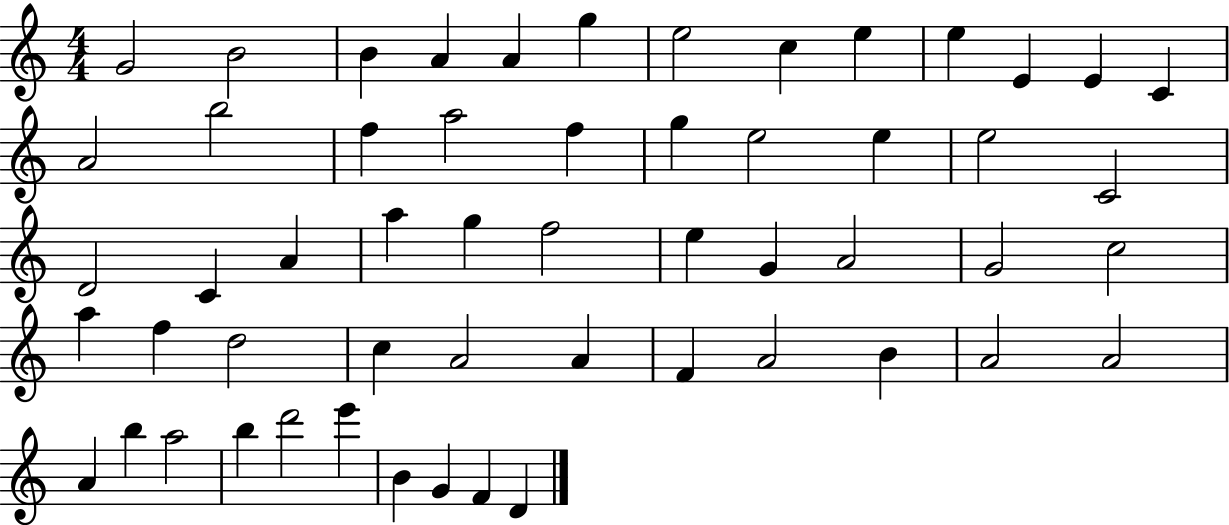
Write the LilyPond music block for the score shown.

{
  \clef treble
  \numericTimeSignature
  \time 4/4
  \key c \major
  g'2 b'2 | b'4 a'4 a'4 g''4 | e''2 c''4 e''4 | e''4 e'4 e'4 c'4 | \break a'2 b''2 | f''4 a''2 f''4 | g''4 e''2 e''4 | e''2 c'2 | \break d'2 c'4 a'4 | a''4 g''4 f''2 | e''4 g'4 a'2 | g'2 c''2 | \break a''4 f''4 d''2 | c''4 a'2 a'4 | f'4 a'2 b'4 | a'2 a'2 | \break a'4 b''4 a''2 | b''4 d'''2 e'''4 | b'4 g'4 f'4 d'4 | \bar "|."
}